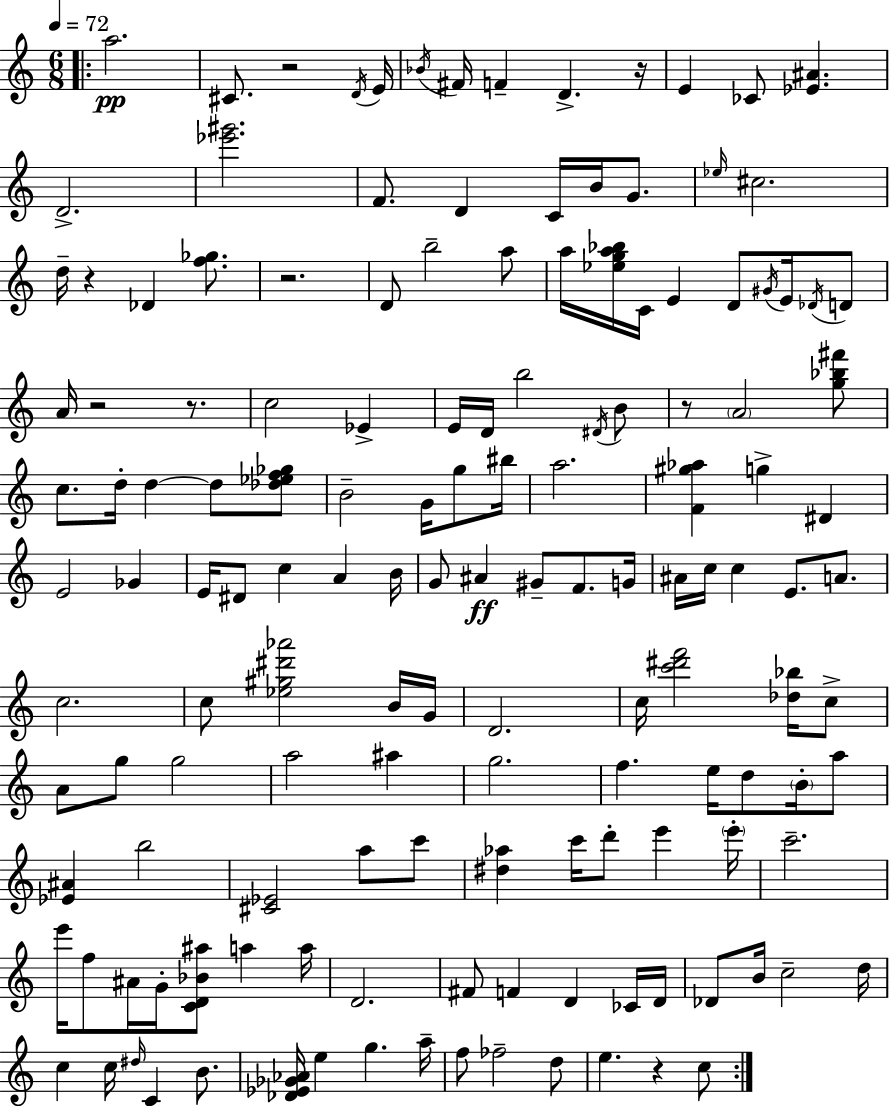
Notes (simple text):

A5/h. C#4/e. R/h {D4/s} E4/s {Bb4/s} F#4/s F4/q D4/q. R/s E4/q Cb4/e [Eb4,A#4]/q. D4/h. [Eb6,G#6]/h. F4/e. D4/q C4/s B4/s G4/e. {Eb5/s} C#5/h. D5/s R/q Db4/q [F5,Gb5]/e. R/h. D4/e B5/h A5/e A5/s [Eb5,G5,A5,Bb5]/s C4/s E4/q D4/e {G#4/s} E4/s {Db4/s} D4/e A4/s R/h R/e. C5/h Eb4/q E4/s D4/s B5/h {D#4/s} B4/e R/e A4/h [G5,Bb5,F#6]/e C5/e. D5/s D5/q D5/e [Db5,Eb5,F5,Gb5]/e B4/h G4/s G5/e B#5/s A5/h. [F4,G#5,Ab5]/q G5/q D#4/q E4/h Gb4/q E4/s D#4/e C5/q A4/q B4/s G4/e A#4/q G#4/e F4/e. G4/s A#4/s C5/s C5/q E4/e. A4/e. C5/h. C5/e [Eb5,G#5,D#6,Ab6]/h B4/s G4/s D4/h. C5/s [C6,D#6,F6]/h [Db5,Bb5]/s C5/e A4/e G5/e G5/h A5/h A#5/q G5/h. F5/q. E5/s D5/e B4/s A5/e [Eb4,A#4]/q B5/h [C#4,Eb4]/h A5/e C6/e [D#5,Ab5]/q C6/s D6/e E6/q E6/s C6/h. E6/s F5/e A#4/s G4/s [C4,D4,Bb4,A#5]/e A5/q A5/s D4/h. F#4/e F4/q D4/q Cb4/s D4/s Db4/e B4/s C5/h D5/s C5/q C5/s {D#5/s} C4/q B4/e. [Db4,Eb4,Gb4,Ab4]/s E5/q G5/q. A5/s F5/e Fb5/h D5/e E5/q. R/q C5/e